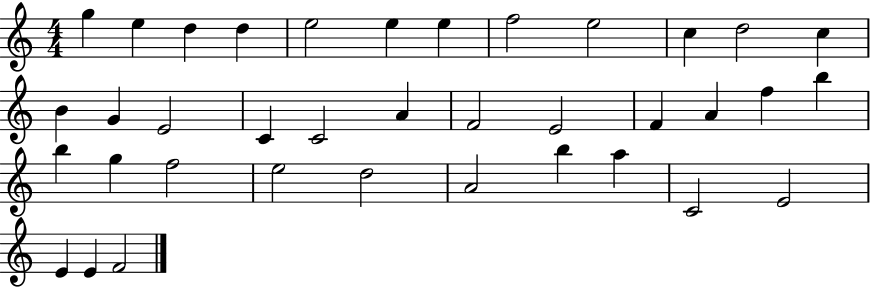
{
  \clef treble
  \numericTimeSignature
  \time 4/4
  \key c \major
  g''4 e''4 d''4 d''4 | e''2 e''4 e''4 | f''2 e''2 | c''4 d''2 c''4 | \break b'4 g'4 e'2 | c'4 c'2 a'4 | f'2 e'2 | f'4 a'4 f''4 b''4 | \break b''4 g''4 f''2 | e''2 d''2 | a'2 b''4 a''4 | c'2 e'2 | \break e'4 e'4 f'2 | \bar "|."
}